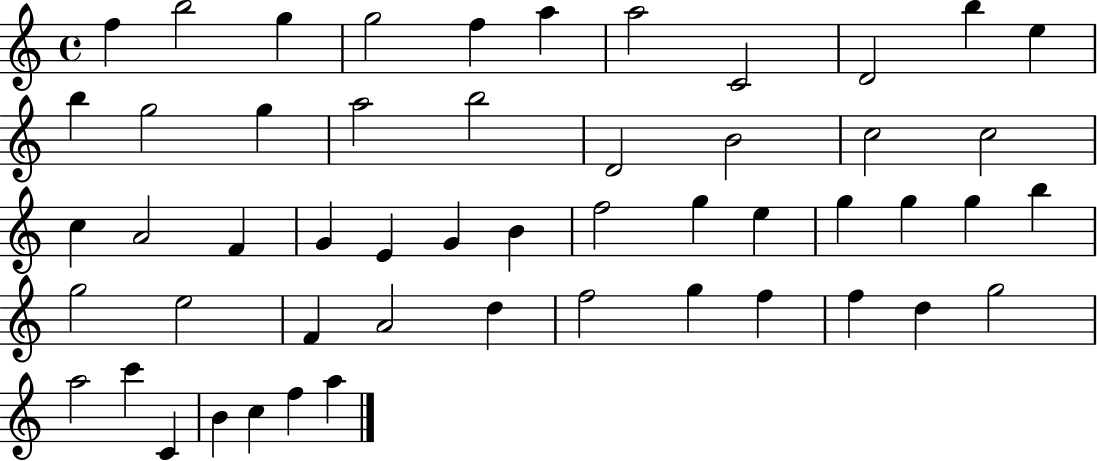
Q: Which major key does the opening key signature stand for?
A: C major